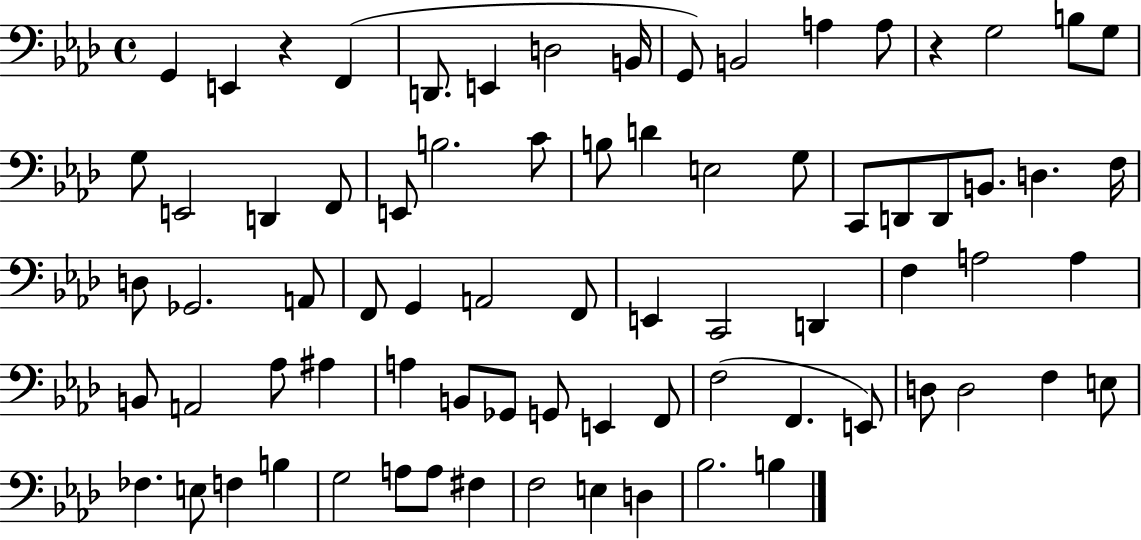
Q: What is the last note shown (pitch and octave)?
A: B3